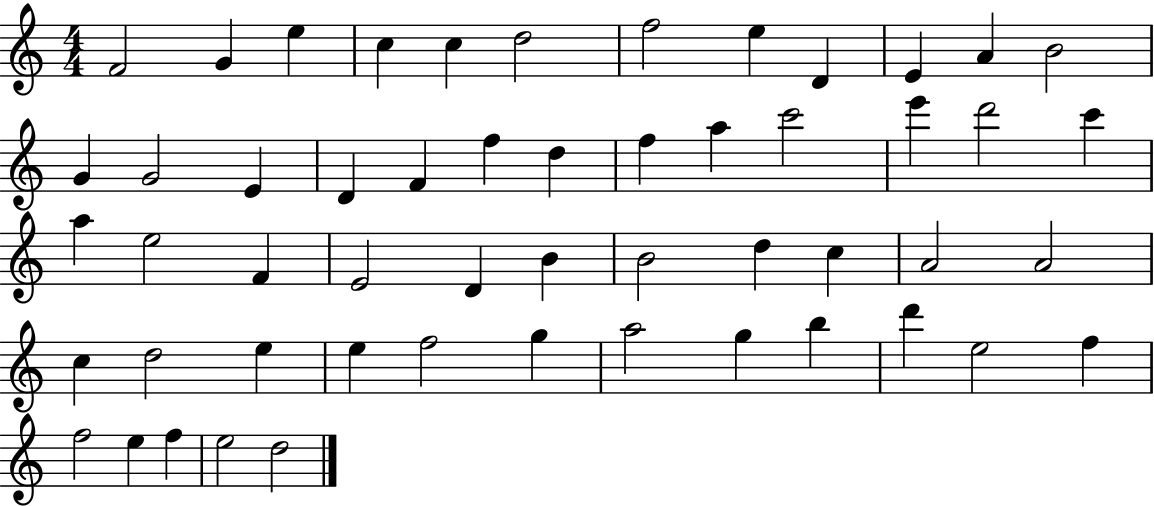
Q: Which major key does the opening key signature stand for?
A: C major